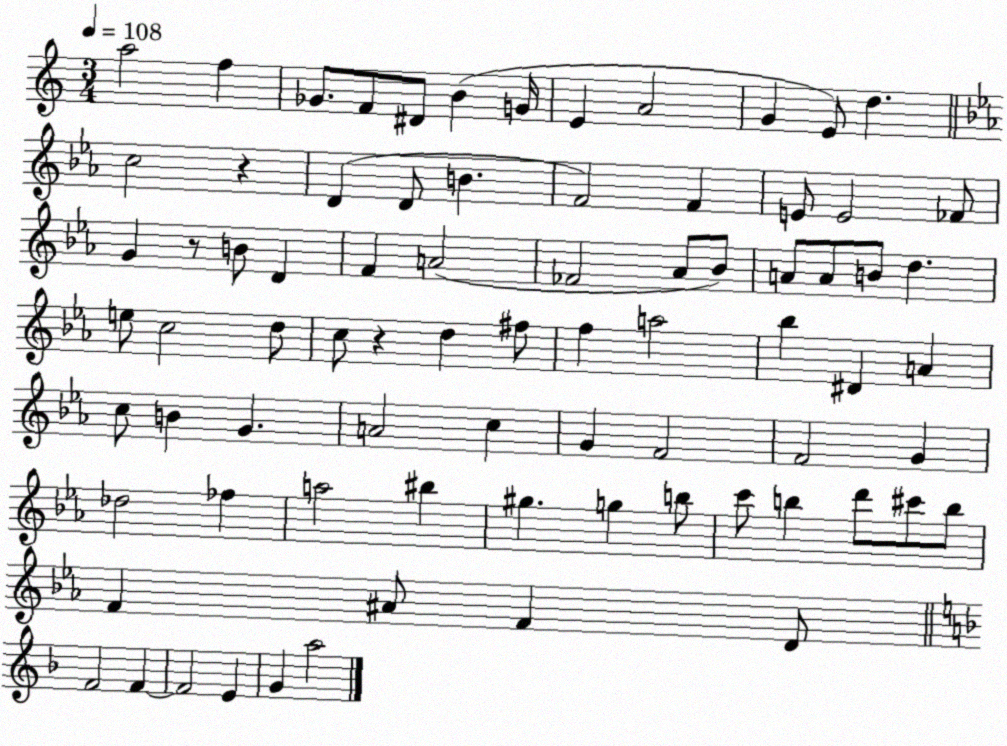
X:1
T:
M:3/4
L:1/8
Q:1/4=108
K:C
a4 f2 | _G3/2 F ^D (B2 =G/2 | E2 A4 | G2 E) d3 ||
K:Cm
c4 z2 | (D2 D =B3 | F4) F2 | =E =E4 _F |
G2 z =B D2 | F2 (=A4 | _F4 A B) | =A =A =B d3 |
=e c4 d | c z2 d2 ^f | f2 =a4 | b2 ^D2 =A2 |
c =B2 G3 | =A4 c2 | G2 F4 | F4 G2 |
_d4 _f2 | =a4 ^b2 | ^g3 =g2 =b | c' =b2 d' ^c' =b |
F2 ^A F2 D ||
K:Dm
F4 F2- | F4 E2 | G2 a4 |]